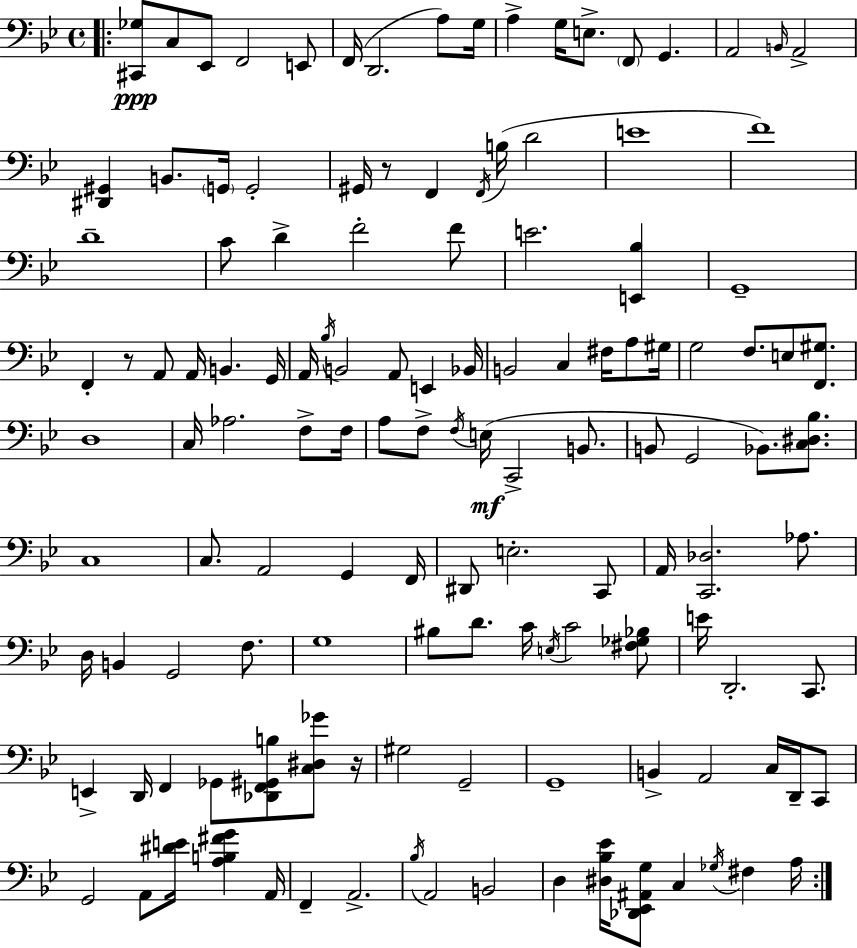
[C#2,Gb3]/e C3/e Eb2/e F2/h E2/e F2/s D2/h. A3/e G3/s A3/q G3/s E3/e. F2/e G2/q. A2/h {B2/s} A2/h [D#2,G#2]/q B2/e. G2/s G2/h G#2/s R/e F2/q {F2/s} B3/s D4/h E4/w F4/w D4/w C4/e D4/q F4/h F4/e E4/h. [E2,Bb3]/q G2/w F2/q R/e A2/e A2/s B2/q. G2/s A2/s {Bb3/s} B2/h A2/e E2/q Bb2/s B2/h C3/q F#3/s A3/e G#3/s G3/h F3/e. E3/e [F2,G#3]/e. D3/w C3/s Ab3/h. F3/e F3/s A3/e F3/e {F3/s} E3/s C2/h B2/e. B2/e G2/h Bb2/e. [C3,D#3,Bb3]/e. C3/w C3/e. A2/h G2/q F2/s D#2/e E3/h. C2/e A2/s [C2,Db3]/h. Ab3/e. D3/s B2/q G2/h F3/e. G3/w B#3/e D4/e. C4/s {E3/s} C4/h [F#3,Gb3,Bb3]/e E4/s D2/h. C2/e. E2/q D2/s F2/q Gb2/e [Db2,F2,G#2,B3]/e [C3,D#3,Gb4]/e R/s G#3/h G2/h G2/w B2/q A2/h C3/s D2/s C2/e G2/h A2/e [D#4,E4]/s [A3,B3,F#4,G4]/q A2/s F2/q A2/h. {Bb3/s} A2/h B2/h D3/q [D#3,Bb3,Eb4]/s [Db2,Eb2,A#2,G3]/e C3/q {Gb3/s} F#3/q A3/s